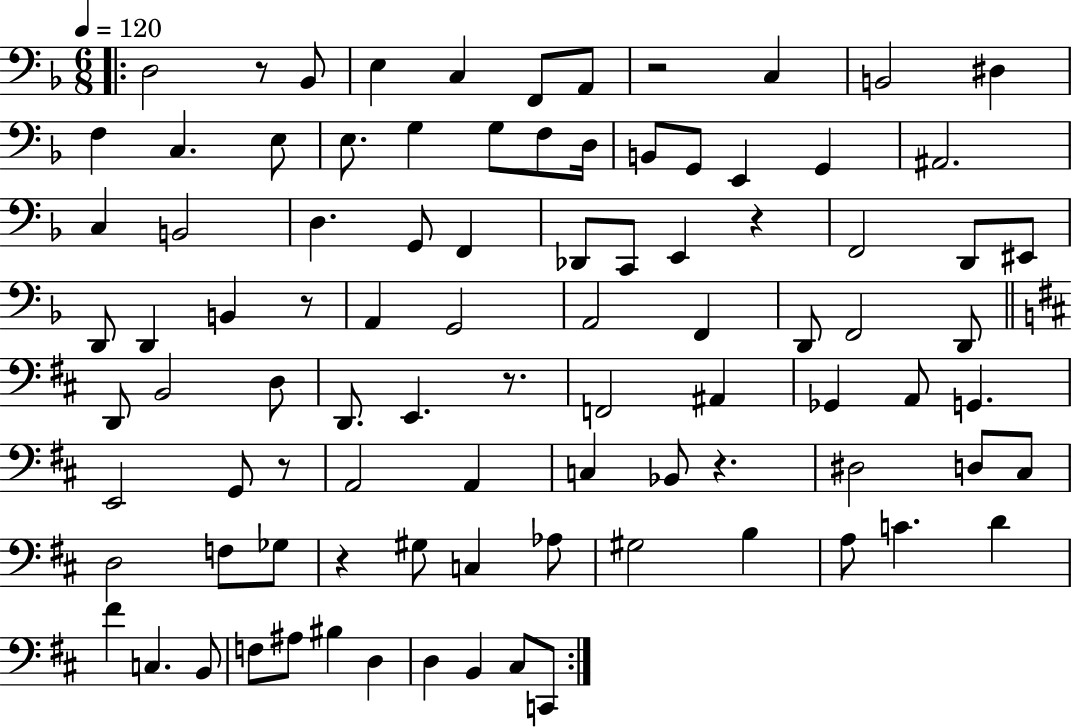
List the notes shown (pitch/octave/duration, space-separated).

D3/h R/e Bb2/e E3/q C3/q F2/e A2/e R/h C3/q B2/h D#3/q F3/q C3/q. E3/e E3/e. G3/q G3/e F3/e D3/s B2/e G2/e E2/q G2/q A#2/h. C3/q B2/h D3/q. G2/e F2/q Db2/e C2/e E2/q R/q F2/h D2/e E#2/e D2/e D2/q B2/q R/e A2/q G2/h A2/h F2/q D2/e F2/h D2/e D2/e B2/h D3/e D2/e. E2/q. R/e. F2/h A#2/q Gb2/q A2/e G2/q. E2/h G2/e R/e A2/h A2/q C3/q Bb2/e R/q. D#3/h D3/e C#3/e D3/h F3/e Gb3/e R/q G#3/e C3/q Ab3/e G#3/h B3/q A3/e C4/q. D4/q F#4/q C3/q. B2/e F3/e A#3/e B#3/q D3/q D3/q B2/q C#3/e C2/e